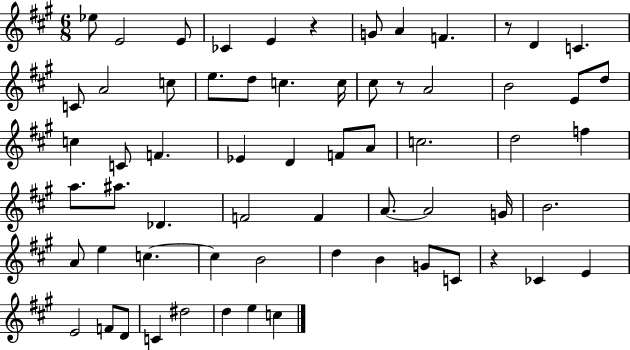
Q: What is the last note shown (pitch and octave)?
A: C5